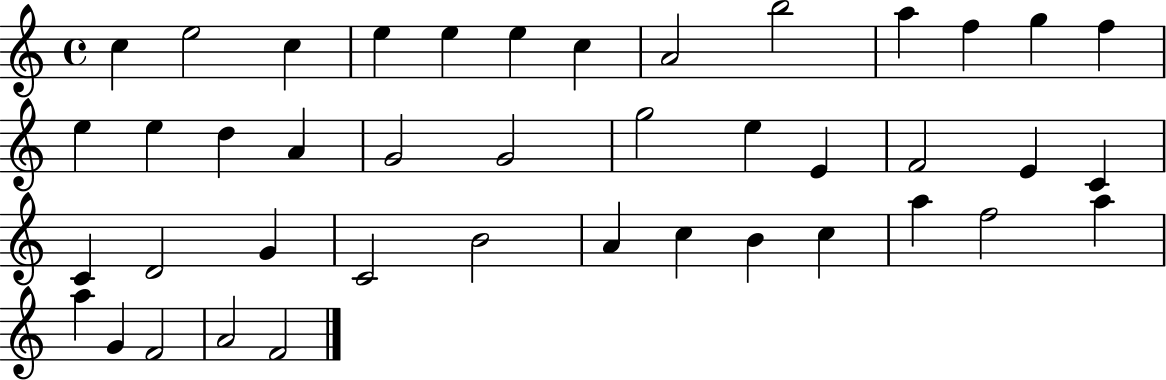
{
  \clef treble
  \time 4/4
  \defaultTimeSignature
  \key c \major
  c''4 e''2 c''4 | e''4 e''4 e''4 c''4 | a'2 b''2 | a''4 f''4 g''4 f''4 | \break e''4 e''4 d''4 a'4 | g'2 g'2 | g''2 e''4 e'4 | f'2 e'4 c'4 | \break c'4 d'2 g'4 | c'2 b'2 | a'4 c''4 b'4 c''4 | a''4 f''2 a''4 | \break a''4 g'4 f'2 | a'2 f'2 | \bar "|."
}